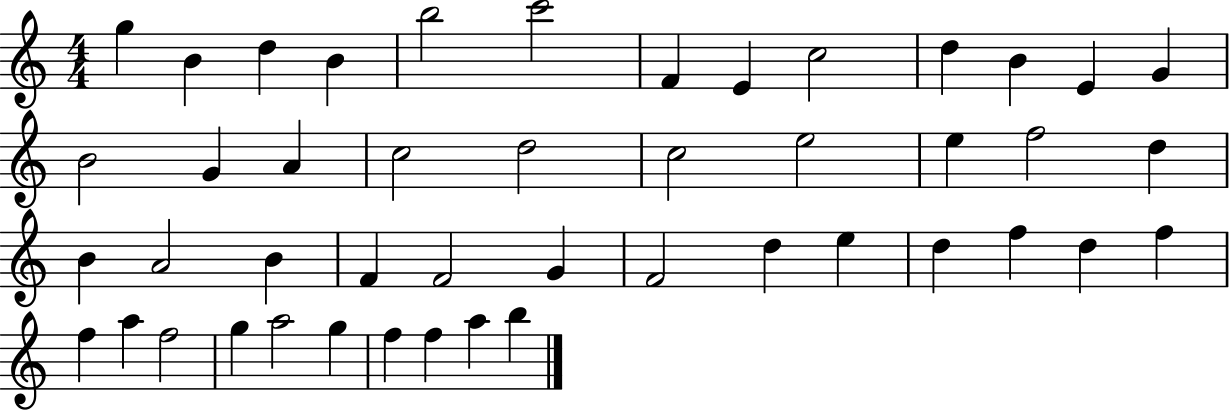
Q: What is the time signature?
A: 4/4